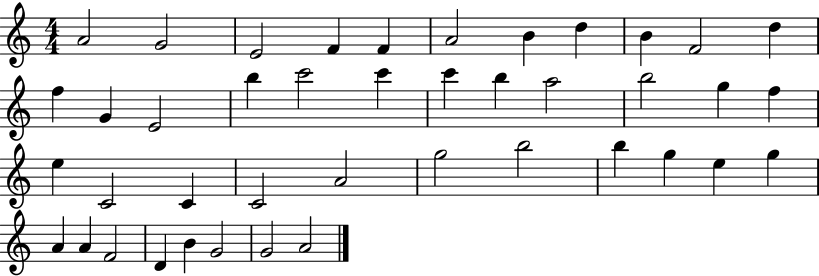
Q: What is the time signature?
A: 4/4